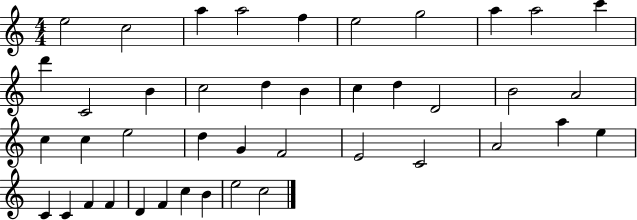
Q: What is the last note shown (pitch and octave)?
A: C5